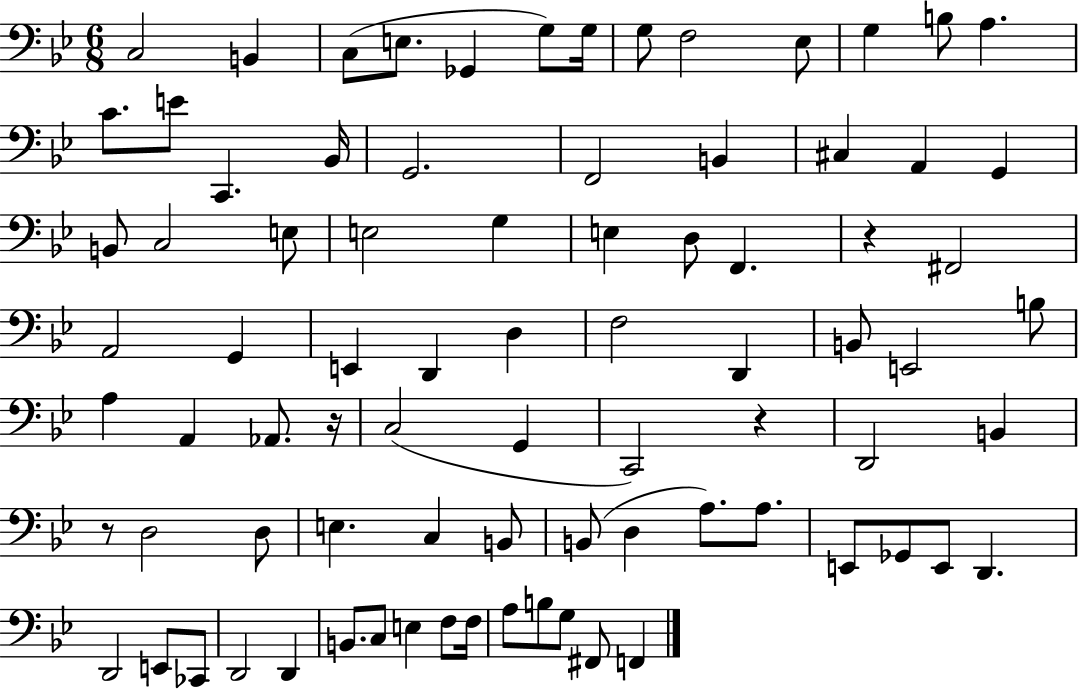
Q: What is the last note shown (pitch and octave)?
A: F2